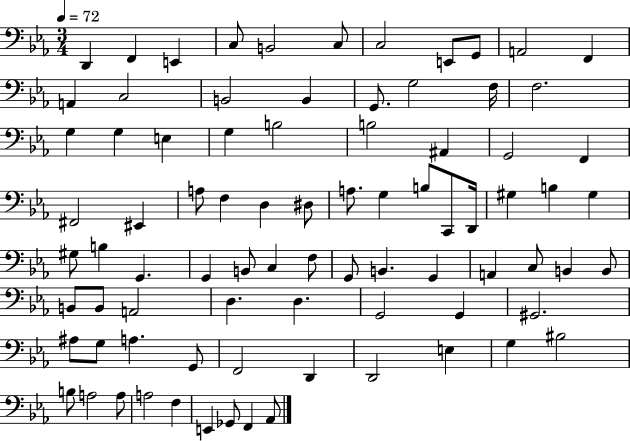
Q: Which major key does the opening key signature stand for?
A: Eb major